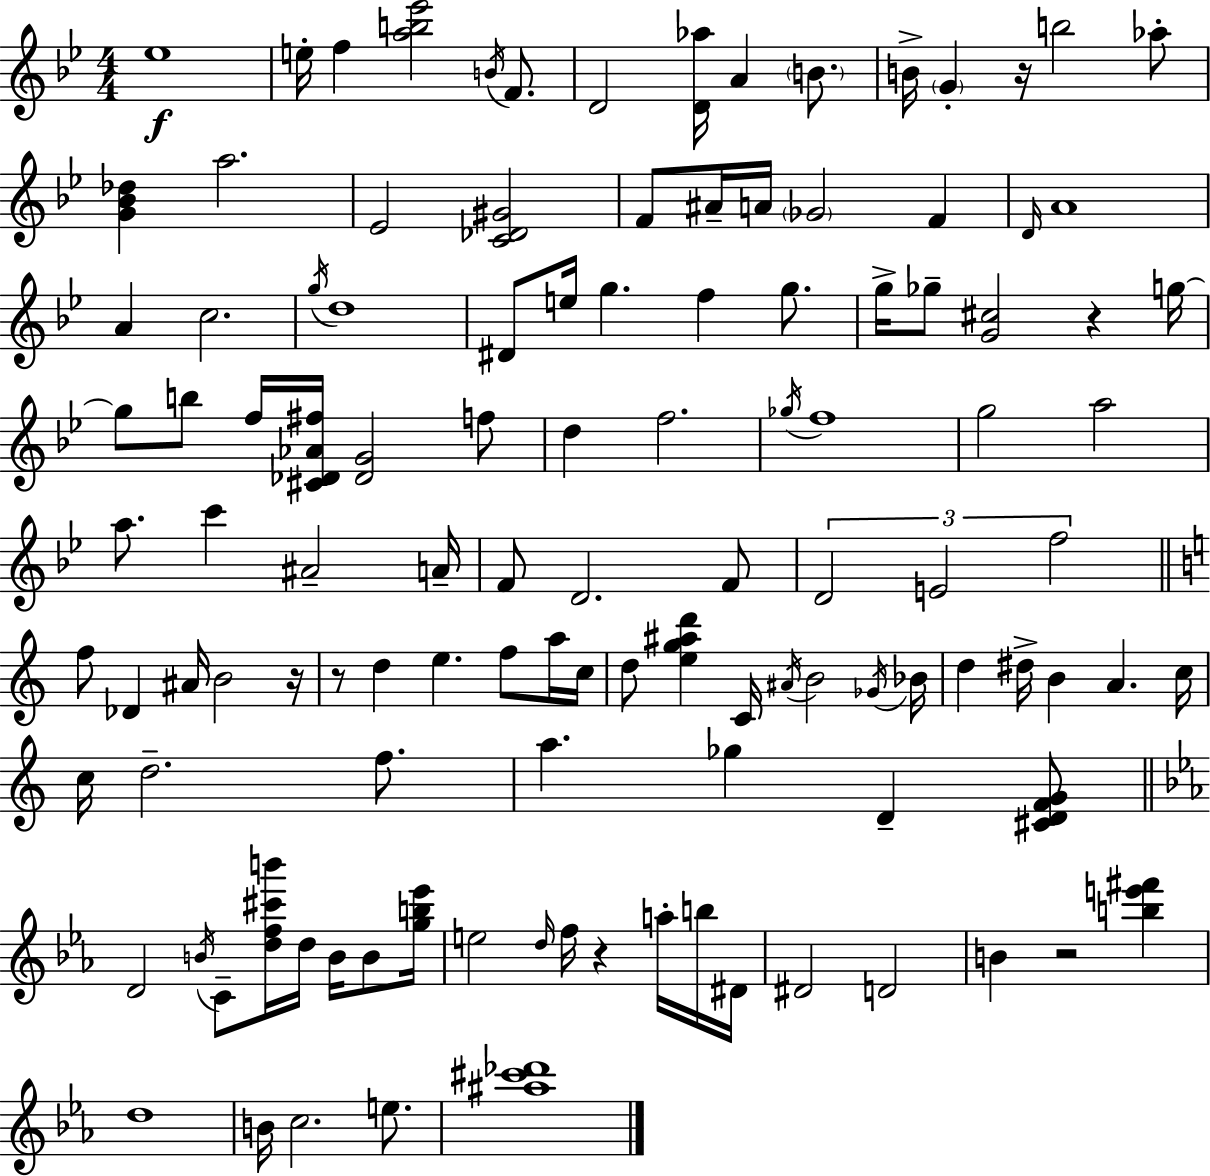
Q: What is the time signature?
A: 4/4